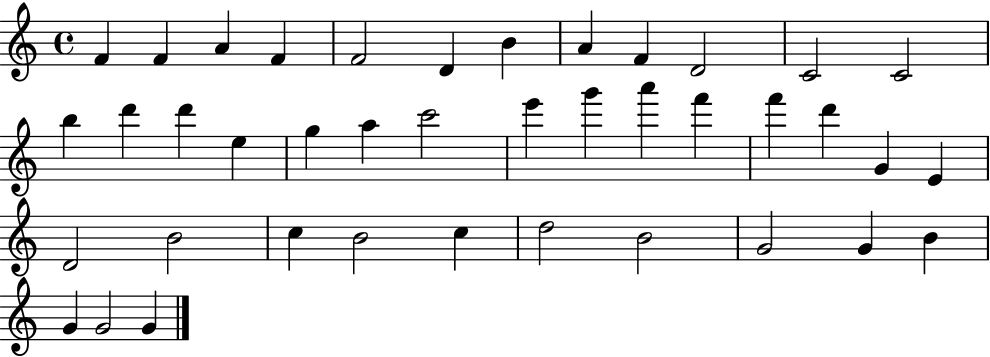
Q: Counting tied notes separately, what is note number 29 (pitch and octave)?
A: B4